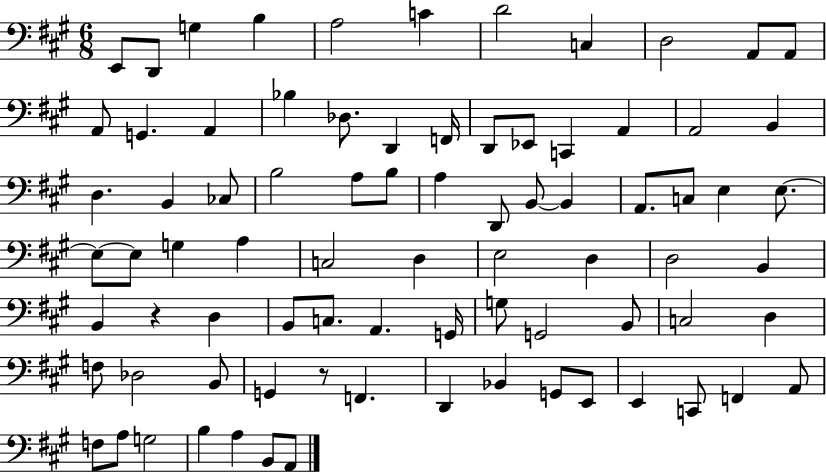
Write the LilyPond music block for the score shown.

{
  \clef bass
  \numericTimeSignature
  \time 6/8
  \key a \major
  e,8 d,8 g4 b4 | a2 c'4 | d'2 c4 | d2 a,8 a,8 | \break a,8 g,4. a,4 | bes4 des8. d,4 f,16 | d,8 ees,8 c,4 a,4 | a,2 b,4 | \break d4. b,4 ces8 | b2 a8 b8 | a4 d,8 b,8~ b,4 | a,8. c8 e4 e8.~ | \break e8~ e8 g4 a4 | c2 d4 | e2 d4 | d2 b,4 | \break b,4 r4 d4 | b,8 c8. a,4. g,16 | g8 g,2 b,8 | c2 d4 | \break f8 des2 b,8 | g,4 r8 f,4. | d,4 bes,4 g,8 e,8 | e,4 c,8 f,4 a,8 | \break f8 a8 g2 | b4 a4 b,8 a,8 | \bar "|."
}